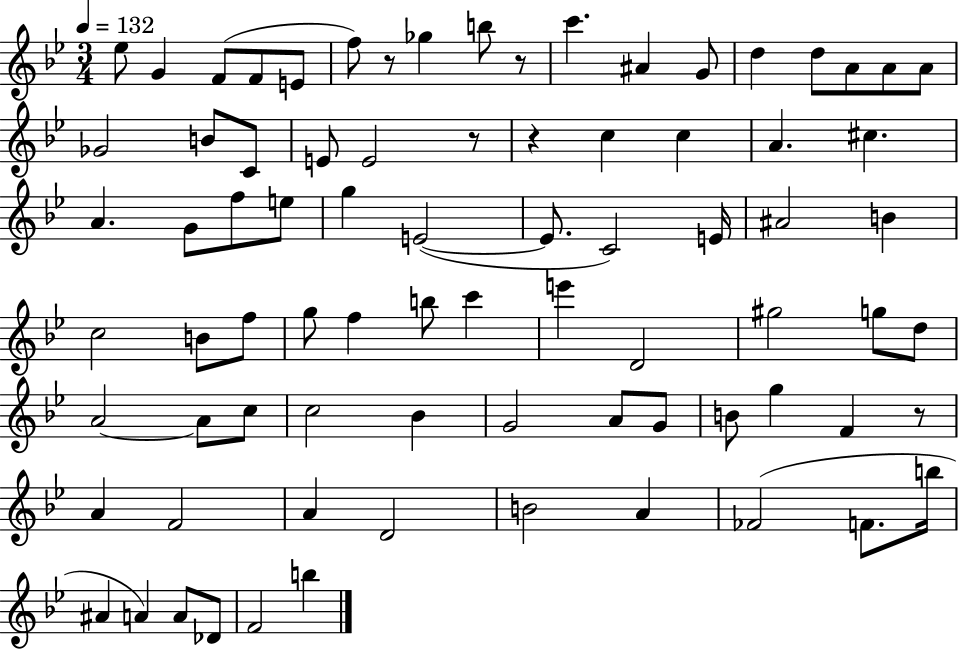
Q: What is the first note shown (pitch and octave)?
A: Eb5